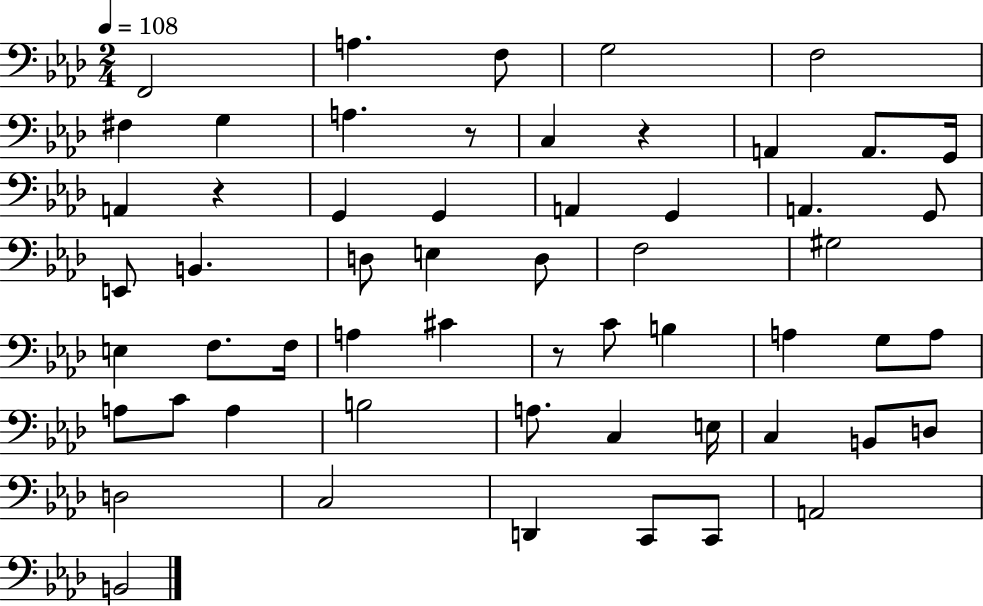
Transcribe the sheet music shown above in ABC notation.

X:1
T:
M:2/4
L:1/8
Q:1/4=108
K:Ab clef=bass
F,,4 | =A,3 F, | G,4 | F,4 |
^F,2 G,2 | =A,3 z | C,2 z2 | =A,,2 =A,,3/2 G,,/2 |
=A,,2 z2 | G,,2 G,,2 | =A,,2 G,,2 | =A,,3 G,, |
=E,, =B,,3 | =D, =E,2 =D, | F,4 | ^G,4 |
=E,2 F,3/2 F,/2 | =A,2 ^C2 | z C =B,2 | =A,2 G, =A, |
=A, C =A,2 | =B,4 | =A,3/2 C,2 =E,/2 | C,2 =B,, =D, |
=D,4 | C,4 | =D,,2 C,, C,, | =A,,4 |
=B,,4 |]